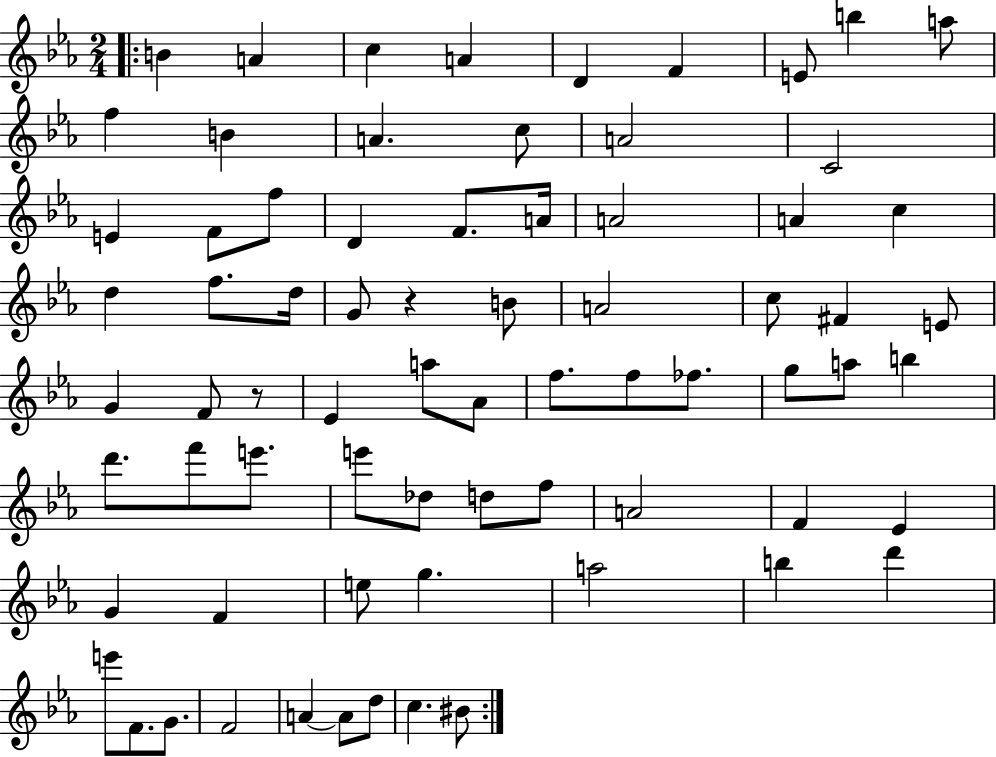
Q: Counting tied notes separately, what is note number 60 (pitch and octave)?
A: B5